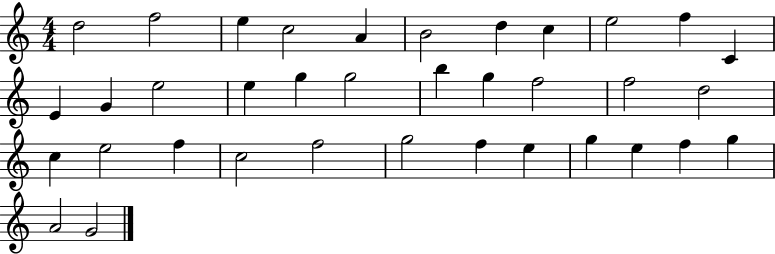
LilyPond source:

{
  \clef treble
  \numericTimeSignature
  \time 4/4
  \key c \major
  d''2 f''2 | e''4 c''2 a'4 | b'2 d''4 c''4 | e''2 f''4 c'4 | \break e'4 g'4 e''2 | e''4 g''4 g''2 | b''4 g''4 f''2 | f''2 d''2 | \break c''4 e''2 f''4 | c''2 f''2 | g''2 f''4 e''4 | g''4 e''4 f''4 g''4 | \break a'2 g'2 | \bar "|."
}